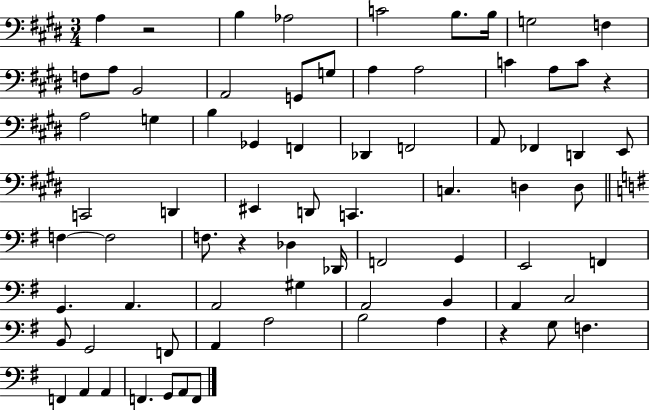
{
  \clef bass
  \numericTimeSignature
  \time 3/4
  \key e \major
  a4 r2 | b4 aes2 | c'2 b8. b16 | g2 f4 | \break f8 a8 b,2 | a,2 g,8 g8 | a4 a2 | c'4 a8 c'8 r4 | \break a2 g4 | b4 ges,4 f,4 | des,4 f,2 | a,8 fes,4 d,4 e,8 | \break c,2 d,4 | eis,4 d,8 c,4. | c4. d4 d8 | \bar "||" \break \key g \major f4~ f2 | f8. r4 des4 des,16 | f,2 g,4 | e,2 f,4 | \break g,4. a,4. | a,2 gis4 | a,2 b,4 | a,4 c2 | \break b,8 g,2 f,8 | a,4 a2 | b2 a4 | r4 g8 f4. | \break f,4 a,4 a,4 | f,4. g,8 a,8 f,8 | \bar "|."
}